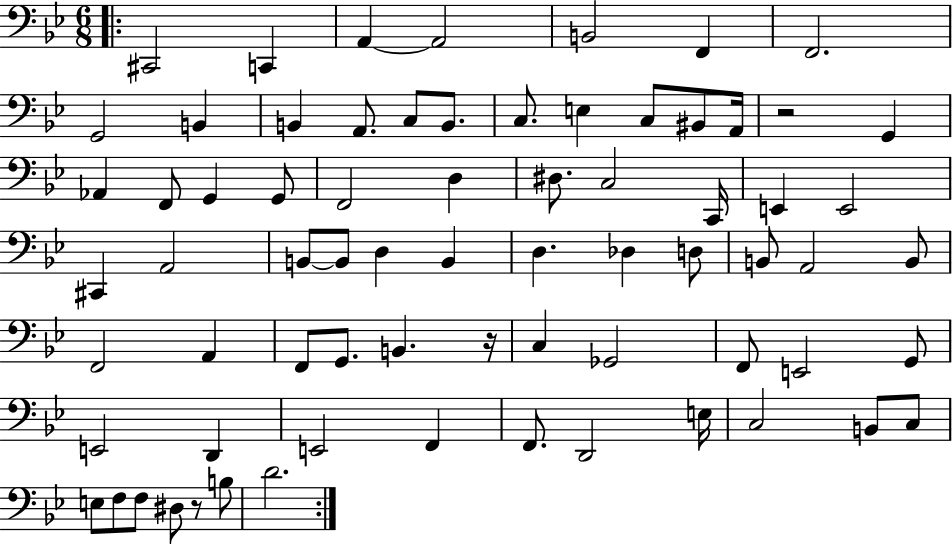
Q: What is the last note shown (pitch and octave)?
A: D4